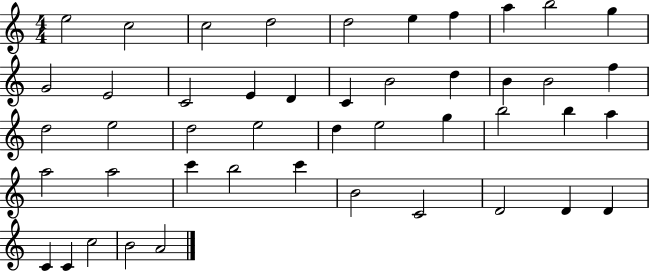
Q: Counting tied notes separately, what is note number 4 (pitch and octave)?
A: D5